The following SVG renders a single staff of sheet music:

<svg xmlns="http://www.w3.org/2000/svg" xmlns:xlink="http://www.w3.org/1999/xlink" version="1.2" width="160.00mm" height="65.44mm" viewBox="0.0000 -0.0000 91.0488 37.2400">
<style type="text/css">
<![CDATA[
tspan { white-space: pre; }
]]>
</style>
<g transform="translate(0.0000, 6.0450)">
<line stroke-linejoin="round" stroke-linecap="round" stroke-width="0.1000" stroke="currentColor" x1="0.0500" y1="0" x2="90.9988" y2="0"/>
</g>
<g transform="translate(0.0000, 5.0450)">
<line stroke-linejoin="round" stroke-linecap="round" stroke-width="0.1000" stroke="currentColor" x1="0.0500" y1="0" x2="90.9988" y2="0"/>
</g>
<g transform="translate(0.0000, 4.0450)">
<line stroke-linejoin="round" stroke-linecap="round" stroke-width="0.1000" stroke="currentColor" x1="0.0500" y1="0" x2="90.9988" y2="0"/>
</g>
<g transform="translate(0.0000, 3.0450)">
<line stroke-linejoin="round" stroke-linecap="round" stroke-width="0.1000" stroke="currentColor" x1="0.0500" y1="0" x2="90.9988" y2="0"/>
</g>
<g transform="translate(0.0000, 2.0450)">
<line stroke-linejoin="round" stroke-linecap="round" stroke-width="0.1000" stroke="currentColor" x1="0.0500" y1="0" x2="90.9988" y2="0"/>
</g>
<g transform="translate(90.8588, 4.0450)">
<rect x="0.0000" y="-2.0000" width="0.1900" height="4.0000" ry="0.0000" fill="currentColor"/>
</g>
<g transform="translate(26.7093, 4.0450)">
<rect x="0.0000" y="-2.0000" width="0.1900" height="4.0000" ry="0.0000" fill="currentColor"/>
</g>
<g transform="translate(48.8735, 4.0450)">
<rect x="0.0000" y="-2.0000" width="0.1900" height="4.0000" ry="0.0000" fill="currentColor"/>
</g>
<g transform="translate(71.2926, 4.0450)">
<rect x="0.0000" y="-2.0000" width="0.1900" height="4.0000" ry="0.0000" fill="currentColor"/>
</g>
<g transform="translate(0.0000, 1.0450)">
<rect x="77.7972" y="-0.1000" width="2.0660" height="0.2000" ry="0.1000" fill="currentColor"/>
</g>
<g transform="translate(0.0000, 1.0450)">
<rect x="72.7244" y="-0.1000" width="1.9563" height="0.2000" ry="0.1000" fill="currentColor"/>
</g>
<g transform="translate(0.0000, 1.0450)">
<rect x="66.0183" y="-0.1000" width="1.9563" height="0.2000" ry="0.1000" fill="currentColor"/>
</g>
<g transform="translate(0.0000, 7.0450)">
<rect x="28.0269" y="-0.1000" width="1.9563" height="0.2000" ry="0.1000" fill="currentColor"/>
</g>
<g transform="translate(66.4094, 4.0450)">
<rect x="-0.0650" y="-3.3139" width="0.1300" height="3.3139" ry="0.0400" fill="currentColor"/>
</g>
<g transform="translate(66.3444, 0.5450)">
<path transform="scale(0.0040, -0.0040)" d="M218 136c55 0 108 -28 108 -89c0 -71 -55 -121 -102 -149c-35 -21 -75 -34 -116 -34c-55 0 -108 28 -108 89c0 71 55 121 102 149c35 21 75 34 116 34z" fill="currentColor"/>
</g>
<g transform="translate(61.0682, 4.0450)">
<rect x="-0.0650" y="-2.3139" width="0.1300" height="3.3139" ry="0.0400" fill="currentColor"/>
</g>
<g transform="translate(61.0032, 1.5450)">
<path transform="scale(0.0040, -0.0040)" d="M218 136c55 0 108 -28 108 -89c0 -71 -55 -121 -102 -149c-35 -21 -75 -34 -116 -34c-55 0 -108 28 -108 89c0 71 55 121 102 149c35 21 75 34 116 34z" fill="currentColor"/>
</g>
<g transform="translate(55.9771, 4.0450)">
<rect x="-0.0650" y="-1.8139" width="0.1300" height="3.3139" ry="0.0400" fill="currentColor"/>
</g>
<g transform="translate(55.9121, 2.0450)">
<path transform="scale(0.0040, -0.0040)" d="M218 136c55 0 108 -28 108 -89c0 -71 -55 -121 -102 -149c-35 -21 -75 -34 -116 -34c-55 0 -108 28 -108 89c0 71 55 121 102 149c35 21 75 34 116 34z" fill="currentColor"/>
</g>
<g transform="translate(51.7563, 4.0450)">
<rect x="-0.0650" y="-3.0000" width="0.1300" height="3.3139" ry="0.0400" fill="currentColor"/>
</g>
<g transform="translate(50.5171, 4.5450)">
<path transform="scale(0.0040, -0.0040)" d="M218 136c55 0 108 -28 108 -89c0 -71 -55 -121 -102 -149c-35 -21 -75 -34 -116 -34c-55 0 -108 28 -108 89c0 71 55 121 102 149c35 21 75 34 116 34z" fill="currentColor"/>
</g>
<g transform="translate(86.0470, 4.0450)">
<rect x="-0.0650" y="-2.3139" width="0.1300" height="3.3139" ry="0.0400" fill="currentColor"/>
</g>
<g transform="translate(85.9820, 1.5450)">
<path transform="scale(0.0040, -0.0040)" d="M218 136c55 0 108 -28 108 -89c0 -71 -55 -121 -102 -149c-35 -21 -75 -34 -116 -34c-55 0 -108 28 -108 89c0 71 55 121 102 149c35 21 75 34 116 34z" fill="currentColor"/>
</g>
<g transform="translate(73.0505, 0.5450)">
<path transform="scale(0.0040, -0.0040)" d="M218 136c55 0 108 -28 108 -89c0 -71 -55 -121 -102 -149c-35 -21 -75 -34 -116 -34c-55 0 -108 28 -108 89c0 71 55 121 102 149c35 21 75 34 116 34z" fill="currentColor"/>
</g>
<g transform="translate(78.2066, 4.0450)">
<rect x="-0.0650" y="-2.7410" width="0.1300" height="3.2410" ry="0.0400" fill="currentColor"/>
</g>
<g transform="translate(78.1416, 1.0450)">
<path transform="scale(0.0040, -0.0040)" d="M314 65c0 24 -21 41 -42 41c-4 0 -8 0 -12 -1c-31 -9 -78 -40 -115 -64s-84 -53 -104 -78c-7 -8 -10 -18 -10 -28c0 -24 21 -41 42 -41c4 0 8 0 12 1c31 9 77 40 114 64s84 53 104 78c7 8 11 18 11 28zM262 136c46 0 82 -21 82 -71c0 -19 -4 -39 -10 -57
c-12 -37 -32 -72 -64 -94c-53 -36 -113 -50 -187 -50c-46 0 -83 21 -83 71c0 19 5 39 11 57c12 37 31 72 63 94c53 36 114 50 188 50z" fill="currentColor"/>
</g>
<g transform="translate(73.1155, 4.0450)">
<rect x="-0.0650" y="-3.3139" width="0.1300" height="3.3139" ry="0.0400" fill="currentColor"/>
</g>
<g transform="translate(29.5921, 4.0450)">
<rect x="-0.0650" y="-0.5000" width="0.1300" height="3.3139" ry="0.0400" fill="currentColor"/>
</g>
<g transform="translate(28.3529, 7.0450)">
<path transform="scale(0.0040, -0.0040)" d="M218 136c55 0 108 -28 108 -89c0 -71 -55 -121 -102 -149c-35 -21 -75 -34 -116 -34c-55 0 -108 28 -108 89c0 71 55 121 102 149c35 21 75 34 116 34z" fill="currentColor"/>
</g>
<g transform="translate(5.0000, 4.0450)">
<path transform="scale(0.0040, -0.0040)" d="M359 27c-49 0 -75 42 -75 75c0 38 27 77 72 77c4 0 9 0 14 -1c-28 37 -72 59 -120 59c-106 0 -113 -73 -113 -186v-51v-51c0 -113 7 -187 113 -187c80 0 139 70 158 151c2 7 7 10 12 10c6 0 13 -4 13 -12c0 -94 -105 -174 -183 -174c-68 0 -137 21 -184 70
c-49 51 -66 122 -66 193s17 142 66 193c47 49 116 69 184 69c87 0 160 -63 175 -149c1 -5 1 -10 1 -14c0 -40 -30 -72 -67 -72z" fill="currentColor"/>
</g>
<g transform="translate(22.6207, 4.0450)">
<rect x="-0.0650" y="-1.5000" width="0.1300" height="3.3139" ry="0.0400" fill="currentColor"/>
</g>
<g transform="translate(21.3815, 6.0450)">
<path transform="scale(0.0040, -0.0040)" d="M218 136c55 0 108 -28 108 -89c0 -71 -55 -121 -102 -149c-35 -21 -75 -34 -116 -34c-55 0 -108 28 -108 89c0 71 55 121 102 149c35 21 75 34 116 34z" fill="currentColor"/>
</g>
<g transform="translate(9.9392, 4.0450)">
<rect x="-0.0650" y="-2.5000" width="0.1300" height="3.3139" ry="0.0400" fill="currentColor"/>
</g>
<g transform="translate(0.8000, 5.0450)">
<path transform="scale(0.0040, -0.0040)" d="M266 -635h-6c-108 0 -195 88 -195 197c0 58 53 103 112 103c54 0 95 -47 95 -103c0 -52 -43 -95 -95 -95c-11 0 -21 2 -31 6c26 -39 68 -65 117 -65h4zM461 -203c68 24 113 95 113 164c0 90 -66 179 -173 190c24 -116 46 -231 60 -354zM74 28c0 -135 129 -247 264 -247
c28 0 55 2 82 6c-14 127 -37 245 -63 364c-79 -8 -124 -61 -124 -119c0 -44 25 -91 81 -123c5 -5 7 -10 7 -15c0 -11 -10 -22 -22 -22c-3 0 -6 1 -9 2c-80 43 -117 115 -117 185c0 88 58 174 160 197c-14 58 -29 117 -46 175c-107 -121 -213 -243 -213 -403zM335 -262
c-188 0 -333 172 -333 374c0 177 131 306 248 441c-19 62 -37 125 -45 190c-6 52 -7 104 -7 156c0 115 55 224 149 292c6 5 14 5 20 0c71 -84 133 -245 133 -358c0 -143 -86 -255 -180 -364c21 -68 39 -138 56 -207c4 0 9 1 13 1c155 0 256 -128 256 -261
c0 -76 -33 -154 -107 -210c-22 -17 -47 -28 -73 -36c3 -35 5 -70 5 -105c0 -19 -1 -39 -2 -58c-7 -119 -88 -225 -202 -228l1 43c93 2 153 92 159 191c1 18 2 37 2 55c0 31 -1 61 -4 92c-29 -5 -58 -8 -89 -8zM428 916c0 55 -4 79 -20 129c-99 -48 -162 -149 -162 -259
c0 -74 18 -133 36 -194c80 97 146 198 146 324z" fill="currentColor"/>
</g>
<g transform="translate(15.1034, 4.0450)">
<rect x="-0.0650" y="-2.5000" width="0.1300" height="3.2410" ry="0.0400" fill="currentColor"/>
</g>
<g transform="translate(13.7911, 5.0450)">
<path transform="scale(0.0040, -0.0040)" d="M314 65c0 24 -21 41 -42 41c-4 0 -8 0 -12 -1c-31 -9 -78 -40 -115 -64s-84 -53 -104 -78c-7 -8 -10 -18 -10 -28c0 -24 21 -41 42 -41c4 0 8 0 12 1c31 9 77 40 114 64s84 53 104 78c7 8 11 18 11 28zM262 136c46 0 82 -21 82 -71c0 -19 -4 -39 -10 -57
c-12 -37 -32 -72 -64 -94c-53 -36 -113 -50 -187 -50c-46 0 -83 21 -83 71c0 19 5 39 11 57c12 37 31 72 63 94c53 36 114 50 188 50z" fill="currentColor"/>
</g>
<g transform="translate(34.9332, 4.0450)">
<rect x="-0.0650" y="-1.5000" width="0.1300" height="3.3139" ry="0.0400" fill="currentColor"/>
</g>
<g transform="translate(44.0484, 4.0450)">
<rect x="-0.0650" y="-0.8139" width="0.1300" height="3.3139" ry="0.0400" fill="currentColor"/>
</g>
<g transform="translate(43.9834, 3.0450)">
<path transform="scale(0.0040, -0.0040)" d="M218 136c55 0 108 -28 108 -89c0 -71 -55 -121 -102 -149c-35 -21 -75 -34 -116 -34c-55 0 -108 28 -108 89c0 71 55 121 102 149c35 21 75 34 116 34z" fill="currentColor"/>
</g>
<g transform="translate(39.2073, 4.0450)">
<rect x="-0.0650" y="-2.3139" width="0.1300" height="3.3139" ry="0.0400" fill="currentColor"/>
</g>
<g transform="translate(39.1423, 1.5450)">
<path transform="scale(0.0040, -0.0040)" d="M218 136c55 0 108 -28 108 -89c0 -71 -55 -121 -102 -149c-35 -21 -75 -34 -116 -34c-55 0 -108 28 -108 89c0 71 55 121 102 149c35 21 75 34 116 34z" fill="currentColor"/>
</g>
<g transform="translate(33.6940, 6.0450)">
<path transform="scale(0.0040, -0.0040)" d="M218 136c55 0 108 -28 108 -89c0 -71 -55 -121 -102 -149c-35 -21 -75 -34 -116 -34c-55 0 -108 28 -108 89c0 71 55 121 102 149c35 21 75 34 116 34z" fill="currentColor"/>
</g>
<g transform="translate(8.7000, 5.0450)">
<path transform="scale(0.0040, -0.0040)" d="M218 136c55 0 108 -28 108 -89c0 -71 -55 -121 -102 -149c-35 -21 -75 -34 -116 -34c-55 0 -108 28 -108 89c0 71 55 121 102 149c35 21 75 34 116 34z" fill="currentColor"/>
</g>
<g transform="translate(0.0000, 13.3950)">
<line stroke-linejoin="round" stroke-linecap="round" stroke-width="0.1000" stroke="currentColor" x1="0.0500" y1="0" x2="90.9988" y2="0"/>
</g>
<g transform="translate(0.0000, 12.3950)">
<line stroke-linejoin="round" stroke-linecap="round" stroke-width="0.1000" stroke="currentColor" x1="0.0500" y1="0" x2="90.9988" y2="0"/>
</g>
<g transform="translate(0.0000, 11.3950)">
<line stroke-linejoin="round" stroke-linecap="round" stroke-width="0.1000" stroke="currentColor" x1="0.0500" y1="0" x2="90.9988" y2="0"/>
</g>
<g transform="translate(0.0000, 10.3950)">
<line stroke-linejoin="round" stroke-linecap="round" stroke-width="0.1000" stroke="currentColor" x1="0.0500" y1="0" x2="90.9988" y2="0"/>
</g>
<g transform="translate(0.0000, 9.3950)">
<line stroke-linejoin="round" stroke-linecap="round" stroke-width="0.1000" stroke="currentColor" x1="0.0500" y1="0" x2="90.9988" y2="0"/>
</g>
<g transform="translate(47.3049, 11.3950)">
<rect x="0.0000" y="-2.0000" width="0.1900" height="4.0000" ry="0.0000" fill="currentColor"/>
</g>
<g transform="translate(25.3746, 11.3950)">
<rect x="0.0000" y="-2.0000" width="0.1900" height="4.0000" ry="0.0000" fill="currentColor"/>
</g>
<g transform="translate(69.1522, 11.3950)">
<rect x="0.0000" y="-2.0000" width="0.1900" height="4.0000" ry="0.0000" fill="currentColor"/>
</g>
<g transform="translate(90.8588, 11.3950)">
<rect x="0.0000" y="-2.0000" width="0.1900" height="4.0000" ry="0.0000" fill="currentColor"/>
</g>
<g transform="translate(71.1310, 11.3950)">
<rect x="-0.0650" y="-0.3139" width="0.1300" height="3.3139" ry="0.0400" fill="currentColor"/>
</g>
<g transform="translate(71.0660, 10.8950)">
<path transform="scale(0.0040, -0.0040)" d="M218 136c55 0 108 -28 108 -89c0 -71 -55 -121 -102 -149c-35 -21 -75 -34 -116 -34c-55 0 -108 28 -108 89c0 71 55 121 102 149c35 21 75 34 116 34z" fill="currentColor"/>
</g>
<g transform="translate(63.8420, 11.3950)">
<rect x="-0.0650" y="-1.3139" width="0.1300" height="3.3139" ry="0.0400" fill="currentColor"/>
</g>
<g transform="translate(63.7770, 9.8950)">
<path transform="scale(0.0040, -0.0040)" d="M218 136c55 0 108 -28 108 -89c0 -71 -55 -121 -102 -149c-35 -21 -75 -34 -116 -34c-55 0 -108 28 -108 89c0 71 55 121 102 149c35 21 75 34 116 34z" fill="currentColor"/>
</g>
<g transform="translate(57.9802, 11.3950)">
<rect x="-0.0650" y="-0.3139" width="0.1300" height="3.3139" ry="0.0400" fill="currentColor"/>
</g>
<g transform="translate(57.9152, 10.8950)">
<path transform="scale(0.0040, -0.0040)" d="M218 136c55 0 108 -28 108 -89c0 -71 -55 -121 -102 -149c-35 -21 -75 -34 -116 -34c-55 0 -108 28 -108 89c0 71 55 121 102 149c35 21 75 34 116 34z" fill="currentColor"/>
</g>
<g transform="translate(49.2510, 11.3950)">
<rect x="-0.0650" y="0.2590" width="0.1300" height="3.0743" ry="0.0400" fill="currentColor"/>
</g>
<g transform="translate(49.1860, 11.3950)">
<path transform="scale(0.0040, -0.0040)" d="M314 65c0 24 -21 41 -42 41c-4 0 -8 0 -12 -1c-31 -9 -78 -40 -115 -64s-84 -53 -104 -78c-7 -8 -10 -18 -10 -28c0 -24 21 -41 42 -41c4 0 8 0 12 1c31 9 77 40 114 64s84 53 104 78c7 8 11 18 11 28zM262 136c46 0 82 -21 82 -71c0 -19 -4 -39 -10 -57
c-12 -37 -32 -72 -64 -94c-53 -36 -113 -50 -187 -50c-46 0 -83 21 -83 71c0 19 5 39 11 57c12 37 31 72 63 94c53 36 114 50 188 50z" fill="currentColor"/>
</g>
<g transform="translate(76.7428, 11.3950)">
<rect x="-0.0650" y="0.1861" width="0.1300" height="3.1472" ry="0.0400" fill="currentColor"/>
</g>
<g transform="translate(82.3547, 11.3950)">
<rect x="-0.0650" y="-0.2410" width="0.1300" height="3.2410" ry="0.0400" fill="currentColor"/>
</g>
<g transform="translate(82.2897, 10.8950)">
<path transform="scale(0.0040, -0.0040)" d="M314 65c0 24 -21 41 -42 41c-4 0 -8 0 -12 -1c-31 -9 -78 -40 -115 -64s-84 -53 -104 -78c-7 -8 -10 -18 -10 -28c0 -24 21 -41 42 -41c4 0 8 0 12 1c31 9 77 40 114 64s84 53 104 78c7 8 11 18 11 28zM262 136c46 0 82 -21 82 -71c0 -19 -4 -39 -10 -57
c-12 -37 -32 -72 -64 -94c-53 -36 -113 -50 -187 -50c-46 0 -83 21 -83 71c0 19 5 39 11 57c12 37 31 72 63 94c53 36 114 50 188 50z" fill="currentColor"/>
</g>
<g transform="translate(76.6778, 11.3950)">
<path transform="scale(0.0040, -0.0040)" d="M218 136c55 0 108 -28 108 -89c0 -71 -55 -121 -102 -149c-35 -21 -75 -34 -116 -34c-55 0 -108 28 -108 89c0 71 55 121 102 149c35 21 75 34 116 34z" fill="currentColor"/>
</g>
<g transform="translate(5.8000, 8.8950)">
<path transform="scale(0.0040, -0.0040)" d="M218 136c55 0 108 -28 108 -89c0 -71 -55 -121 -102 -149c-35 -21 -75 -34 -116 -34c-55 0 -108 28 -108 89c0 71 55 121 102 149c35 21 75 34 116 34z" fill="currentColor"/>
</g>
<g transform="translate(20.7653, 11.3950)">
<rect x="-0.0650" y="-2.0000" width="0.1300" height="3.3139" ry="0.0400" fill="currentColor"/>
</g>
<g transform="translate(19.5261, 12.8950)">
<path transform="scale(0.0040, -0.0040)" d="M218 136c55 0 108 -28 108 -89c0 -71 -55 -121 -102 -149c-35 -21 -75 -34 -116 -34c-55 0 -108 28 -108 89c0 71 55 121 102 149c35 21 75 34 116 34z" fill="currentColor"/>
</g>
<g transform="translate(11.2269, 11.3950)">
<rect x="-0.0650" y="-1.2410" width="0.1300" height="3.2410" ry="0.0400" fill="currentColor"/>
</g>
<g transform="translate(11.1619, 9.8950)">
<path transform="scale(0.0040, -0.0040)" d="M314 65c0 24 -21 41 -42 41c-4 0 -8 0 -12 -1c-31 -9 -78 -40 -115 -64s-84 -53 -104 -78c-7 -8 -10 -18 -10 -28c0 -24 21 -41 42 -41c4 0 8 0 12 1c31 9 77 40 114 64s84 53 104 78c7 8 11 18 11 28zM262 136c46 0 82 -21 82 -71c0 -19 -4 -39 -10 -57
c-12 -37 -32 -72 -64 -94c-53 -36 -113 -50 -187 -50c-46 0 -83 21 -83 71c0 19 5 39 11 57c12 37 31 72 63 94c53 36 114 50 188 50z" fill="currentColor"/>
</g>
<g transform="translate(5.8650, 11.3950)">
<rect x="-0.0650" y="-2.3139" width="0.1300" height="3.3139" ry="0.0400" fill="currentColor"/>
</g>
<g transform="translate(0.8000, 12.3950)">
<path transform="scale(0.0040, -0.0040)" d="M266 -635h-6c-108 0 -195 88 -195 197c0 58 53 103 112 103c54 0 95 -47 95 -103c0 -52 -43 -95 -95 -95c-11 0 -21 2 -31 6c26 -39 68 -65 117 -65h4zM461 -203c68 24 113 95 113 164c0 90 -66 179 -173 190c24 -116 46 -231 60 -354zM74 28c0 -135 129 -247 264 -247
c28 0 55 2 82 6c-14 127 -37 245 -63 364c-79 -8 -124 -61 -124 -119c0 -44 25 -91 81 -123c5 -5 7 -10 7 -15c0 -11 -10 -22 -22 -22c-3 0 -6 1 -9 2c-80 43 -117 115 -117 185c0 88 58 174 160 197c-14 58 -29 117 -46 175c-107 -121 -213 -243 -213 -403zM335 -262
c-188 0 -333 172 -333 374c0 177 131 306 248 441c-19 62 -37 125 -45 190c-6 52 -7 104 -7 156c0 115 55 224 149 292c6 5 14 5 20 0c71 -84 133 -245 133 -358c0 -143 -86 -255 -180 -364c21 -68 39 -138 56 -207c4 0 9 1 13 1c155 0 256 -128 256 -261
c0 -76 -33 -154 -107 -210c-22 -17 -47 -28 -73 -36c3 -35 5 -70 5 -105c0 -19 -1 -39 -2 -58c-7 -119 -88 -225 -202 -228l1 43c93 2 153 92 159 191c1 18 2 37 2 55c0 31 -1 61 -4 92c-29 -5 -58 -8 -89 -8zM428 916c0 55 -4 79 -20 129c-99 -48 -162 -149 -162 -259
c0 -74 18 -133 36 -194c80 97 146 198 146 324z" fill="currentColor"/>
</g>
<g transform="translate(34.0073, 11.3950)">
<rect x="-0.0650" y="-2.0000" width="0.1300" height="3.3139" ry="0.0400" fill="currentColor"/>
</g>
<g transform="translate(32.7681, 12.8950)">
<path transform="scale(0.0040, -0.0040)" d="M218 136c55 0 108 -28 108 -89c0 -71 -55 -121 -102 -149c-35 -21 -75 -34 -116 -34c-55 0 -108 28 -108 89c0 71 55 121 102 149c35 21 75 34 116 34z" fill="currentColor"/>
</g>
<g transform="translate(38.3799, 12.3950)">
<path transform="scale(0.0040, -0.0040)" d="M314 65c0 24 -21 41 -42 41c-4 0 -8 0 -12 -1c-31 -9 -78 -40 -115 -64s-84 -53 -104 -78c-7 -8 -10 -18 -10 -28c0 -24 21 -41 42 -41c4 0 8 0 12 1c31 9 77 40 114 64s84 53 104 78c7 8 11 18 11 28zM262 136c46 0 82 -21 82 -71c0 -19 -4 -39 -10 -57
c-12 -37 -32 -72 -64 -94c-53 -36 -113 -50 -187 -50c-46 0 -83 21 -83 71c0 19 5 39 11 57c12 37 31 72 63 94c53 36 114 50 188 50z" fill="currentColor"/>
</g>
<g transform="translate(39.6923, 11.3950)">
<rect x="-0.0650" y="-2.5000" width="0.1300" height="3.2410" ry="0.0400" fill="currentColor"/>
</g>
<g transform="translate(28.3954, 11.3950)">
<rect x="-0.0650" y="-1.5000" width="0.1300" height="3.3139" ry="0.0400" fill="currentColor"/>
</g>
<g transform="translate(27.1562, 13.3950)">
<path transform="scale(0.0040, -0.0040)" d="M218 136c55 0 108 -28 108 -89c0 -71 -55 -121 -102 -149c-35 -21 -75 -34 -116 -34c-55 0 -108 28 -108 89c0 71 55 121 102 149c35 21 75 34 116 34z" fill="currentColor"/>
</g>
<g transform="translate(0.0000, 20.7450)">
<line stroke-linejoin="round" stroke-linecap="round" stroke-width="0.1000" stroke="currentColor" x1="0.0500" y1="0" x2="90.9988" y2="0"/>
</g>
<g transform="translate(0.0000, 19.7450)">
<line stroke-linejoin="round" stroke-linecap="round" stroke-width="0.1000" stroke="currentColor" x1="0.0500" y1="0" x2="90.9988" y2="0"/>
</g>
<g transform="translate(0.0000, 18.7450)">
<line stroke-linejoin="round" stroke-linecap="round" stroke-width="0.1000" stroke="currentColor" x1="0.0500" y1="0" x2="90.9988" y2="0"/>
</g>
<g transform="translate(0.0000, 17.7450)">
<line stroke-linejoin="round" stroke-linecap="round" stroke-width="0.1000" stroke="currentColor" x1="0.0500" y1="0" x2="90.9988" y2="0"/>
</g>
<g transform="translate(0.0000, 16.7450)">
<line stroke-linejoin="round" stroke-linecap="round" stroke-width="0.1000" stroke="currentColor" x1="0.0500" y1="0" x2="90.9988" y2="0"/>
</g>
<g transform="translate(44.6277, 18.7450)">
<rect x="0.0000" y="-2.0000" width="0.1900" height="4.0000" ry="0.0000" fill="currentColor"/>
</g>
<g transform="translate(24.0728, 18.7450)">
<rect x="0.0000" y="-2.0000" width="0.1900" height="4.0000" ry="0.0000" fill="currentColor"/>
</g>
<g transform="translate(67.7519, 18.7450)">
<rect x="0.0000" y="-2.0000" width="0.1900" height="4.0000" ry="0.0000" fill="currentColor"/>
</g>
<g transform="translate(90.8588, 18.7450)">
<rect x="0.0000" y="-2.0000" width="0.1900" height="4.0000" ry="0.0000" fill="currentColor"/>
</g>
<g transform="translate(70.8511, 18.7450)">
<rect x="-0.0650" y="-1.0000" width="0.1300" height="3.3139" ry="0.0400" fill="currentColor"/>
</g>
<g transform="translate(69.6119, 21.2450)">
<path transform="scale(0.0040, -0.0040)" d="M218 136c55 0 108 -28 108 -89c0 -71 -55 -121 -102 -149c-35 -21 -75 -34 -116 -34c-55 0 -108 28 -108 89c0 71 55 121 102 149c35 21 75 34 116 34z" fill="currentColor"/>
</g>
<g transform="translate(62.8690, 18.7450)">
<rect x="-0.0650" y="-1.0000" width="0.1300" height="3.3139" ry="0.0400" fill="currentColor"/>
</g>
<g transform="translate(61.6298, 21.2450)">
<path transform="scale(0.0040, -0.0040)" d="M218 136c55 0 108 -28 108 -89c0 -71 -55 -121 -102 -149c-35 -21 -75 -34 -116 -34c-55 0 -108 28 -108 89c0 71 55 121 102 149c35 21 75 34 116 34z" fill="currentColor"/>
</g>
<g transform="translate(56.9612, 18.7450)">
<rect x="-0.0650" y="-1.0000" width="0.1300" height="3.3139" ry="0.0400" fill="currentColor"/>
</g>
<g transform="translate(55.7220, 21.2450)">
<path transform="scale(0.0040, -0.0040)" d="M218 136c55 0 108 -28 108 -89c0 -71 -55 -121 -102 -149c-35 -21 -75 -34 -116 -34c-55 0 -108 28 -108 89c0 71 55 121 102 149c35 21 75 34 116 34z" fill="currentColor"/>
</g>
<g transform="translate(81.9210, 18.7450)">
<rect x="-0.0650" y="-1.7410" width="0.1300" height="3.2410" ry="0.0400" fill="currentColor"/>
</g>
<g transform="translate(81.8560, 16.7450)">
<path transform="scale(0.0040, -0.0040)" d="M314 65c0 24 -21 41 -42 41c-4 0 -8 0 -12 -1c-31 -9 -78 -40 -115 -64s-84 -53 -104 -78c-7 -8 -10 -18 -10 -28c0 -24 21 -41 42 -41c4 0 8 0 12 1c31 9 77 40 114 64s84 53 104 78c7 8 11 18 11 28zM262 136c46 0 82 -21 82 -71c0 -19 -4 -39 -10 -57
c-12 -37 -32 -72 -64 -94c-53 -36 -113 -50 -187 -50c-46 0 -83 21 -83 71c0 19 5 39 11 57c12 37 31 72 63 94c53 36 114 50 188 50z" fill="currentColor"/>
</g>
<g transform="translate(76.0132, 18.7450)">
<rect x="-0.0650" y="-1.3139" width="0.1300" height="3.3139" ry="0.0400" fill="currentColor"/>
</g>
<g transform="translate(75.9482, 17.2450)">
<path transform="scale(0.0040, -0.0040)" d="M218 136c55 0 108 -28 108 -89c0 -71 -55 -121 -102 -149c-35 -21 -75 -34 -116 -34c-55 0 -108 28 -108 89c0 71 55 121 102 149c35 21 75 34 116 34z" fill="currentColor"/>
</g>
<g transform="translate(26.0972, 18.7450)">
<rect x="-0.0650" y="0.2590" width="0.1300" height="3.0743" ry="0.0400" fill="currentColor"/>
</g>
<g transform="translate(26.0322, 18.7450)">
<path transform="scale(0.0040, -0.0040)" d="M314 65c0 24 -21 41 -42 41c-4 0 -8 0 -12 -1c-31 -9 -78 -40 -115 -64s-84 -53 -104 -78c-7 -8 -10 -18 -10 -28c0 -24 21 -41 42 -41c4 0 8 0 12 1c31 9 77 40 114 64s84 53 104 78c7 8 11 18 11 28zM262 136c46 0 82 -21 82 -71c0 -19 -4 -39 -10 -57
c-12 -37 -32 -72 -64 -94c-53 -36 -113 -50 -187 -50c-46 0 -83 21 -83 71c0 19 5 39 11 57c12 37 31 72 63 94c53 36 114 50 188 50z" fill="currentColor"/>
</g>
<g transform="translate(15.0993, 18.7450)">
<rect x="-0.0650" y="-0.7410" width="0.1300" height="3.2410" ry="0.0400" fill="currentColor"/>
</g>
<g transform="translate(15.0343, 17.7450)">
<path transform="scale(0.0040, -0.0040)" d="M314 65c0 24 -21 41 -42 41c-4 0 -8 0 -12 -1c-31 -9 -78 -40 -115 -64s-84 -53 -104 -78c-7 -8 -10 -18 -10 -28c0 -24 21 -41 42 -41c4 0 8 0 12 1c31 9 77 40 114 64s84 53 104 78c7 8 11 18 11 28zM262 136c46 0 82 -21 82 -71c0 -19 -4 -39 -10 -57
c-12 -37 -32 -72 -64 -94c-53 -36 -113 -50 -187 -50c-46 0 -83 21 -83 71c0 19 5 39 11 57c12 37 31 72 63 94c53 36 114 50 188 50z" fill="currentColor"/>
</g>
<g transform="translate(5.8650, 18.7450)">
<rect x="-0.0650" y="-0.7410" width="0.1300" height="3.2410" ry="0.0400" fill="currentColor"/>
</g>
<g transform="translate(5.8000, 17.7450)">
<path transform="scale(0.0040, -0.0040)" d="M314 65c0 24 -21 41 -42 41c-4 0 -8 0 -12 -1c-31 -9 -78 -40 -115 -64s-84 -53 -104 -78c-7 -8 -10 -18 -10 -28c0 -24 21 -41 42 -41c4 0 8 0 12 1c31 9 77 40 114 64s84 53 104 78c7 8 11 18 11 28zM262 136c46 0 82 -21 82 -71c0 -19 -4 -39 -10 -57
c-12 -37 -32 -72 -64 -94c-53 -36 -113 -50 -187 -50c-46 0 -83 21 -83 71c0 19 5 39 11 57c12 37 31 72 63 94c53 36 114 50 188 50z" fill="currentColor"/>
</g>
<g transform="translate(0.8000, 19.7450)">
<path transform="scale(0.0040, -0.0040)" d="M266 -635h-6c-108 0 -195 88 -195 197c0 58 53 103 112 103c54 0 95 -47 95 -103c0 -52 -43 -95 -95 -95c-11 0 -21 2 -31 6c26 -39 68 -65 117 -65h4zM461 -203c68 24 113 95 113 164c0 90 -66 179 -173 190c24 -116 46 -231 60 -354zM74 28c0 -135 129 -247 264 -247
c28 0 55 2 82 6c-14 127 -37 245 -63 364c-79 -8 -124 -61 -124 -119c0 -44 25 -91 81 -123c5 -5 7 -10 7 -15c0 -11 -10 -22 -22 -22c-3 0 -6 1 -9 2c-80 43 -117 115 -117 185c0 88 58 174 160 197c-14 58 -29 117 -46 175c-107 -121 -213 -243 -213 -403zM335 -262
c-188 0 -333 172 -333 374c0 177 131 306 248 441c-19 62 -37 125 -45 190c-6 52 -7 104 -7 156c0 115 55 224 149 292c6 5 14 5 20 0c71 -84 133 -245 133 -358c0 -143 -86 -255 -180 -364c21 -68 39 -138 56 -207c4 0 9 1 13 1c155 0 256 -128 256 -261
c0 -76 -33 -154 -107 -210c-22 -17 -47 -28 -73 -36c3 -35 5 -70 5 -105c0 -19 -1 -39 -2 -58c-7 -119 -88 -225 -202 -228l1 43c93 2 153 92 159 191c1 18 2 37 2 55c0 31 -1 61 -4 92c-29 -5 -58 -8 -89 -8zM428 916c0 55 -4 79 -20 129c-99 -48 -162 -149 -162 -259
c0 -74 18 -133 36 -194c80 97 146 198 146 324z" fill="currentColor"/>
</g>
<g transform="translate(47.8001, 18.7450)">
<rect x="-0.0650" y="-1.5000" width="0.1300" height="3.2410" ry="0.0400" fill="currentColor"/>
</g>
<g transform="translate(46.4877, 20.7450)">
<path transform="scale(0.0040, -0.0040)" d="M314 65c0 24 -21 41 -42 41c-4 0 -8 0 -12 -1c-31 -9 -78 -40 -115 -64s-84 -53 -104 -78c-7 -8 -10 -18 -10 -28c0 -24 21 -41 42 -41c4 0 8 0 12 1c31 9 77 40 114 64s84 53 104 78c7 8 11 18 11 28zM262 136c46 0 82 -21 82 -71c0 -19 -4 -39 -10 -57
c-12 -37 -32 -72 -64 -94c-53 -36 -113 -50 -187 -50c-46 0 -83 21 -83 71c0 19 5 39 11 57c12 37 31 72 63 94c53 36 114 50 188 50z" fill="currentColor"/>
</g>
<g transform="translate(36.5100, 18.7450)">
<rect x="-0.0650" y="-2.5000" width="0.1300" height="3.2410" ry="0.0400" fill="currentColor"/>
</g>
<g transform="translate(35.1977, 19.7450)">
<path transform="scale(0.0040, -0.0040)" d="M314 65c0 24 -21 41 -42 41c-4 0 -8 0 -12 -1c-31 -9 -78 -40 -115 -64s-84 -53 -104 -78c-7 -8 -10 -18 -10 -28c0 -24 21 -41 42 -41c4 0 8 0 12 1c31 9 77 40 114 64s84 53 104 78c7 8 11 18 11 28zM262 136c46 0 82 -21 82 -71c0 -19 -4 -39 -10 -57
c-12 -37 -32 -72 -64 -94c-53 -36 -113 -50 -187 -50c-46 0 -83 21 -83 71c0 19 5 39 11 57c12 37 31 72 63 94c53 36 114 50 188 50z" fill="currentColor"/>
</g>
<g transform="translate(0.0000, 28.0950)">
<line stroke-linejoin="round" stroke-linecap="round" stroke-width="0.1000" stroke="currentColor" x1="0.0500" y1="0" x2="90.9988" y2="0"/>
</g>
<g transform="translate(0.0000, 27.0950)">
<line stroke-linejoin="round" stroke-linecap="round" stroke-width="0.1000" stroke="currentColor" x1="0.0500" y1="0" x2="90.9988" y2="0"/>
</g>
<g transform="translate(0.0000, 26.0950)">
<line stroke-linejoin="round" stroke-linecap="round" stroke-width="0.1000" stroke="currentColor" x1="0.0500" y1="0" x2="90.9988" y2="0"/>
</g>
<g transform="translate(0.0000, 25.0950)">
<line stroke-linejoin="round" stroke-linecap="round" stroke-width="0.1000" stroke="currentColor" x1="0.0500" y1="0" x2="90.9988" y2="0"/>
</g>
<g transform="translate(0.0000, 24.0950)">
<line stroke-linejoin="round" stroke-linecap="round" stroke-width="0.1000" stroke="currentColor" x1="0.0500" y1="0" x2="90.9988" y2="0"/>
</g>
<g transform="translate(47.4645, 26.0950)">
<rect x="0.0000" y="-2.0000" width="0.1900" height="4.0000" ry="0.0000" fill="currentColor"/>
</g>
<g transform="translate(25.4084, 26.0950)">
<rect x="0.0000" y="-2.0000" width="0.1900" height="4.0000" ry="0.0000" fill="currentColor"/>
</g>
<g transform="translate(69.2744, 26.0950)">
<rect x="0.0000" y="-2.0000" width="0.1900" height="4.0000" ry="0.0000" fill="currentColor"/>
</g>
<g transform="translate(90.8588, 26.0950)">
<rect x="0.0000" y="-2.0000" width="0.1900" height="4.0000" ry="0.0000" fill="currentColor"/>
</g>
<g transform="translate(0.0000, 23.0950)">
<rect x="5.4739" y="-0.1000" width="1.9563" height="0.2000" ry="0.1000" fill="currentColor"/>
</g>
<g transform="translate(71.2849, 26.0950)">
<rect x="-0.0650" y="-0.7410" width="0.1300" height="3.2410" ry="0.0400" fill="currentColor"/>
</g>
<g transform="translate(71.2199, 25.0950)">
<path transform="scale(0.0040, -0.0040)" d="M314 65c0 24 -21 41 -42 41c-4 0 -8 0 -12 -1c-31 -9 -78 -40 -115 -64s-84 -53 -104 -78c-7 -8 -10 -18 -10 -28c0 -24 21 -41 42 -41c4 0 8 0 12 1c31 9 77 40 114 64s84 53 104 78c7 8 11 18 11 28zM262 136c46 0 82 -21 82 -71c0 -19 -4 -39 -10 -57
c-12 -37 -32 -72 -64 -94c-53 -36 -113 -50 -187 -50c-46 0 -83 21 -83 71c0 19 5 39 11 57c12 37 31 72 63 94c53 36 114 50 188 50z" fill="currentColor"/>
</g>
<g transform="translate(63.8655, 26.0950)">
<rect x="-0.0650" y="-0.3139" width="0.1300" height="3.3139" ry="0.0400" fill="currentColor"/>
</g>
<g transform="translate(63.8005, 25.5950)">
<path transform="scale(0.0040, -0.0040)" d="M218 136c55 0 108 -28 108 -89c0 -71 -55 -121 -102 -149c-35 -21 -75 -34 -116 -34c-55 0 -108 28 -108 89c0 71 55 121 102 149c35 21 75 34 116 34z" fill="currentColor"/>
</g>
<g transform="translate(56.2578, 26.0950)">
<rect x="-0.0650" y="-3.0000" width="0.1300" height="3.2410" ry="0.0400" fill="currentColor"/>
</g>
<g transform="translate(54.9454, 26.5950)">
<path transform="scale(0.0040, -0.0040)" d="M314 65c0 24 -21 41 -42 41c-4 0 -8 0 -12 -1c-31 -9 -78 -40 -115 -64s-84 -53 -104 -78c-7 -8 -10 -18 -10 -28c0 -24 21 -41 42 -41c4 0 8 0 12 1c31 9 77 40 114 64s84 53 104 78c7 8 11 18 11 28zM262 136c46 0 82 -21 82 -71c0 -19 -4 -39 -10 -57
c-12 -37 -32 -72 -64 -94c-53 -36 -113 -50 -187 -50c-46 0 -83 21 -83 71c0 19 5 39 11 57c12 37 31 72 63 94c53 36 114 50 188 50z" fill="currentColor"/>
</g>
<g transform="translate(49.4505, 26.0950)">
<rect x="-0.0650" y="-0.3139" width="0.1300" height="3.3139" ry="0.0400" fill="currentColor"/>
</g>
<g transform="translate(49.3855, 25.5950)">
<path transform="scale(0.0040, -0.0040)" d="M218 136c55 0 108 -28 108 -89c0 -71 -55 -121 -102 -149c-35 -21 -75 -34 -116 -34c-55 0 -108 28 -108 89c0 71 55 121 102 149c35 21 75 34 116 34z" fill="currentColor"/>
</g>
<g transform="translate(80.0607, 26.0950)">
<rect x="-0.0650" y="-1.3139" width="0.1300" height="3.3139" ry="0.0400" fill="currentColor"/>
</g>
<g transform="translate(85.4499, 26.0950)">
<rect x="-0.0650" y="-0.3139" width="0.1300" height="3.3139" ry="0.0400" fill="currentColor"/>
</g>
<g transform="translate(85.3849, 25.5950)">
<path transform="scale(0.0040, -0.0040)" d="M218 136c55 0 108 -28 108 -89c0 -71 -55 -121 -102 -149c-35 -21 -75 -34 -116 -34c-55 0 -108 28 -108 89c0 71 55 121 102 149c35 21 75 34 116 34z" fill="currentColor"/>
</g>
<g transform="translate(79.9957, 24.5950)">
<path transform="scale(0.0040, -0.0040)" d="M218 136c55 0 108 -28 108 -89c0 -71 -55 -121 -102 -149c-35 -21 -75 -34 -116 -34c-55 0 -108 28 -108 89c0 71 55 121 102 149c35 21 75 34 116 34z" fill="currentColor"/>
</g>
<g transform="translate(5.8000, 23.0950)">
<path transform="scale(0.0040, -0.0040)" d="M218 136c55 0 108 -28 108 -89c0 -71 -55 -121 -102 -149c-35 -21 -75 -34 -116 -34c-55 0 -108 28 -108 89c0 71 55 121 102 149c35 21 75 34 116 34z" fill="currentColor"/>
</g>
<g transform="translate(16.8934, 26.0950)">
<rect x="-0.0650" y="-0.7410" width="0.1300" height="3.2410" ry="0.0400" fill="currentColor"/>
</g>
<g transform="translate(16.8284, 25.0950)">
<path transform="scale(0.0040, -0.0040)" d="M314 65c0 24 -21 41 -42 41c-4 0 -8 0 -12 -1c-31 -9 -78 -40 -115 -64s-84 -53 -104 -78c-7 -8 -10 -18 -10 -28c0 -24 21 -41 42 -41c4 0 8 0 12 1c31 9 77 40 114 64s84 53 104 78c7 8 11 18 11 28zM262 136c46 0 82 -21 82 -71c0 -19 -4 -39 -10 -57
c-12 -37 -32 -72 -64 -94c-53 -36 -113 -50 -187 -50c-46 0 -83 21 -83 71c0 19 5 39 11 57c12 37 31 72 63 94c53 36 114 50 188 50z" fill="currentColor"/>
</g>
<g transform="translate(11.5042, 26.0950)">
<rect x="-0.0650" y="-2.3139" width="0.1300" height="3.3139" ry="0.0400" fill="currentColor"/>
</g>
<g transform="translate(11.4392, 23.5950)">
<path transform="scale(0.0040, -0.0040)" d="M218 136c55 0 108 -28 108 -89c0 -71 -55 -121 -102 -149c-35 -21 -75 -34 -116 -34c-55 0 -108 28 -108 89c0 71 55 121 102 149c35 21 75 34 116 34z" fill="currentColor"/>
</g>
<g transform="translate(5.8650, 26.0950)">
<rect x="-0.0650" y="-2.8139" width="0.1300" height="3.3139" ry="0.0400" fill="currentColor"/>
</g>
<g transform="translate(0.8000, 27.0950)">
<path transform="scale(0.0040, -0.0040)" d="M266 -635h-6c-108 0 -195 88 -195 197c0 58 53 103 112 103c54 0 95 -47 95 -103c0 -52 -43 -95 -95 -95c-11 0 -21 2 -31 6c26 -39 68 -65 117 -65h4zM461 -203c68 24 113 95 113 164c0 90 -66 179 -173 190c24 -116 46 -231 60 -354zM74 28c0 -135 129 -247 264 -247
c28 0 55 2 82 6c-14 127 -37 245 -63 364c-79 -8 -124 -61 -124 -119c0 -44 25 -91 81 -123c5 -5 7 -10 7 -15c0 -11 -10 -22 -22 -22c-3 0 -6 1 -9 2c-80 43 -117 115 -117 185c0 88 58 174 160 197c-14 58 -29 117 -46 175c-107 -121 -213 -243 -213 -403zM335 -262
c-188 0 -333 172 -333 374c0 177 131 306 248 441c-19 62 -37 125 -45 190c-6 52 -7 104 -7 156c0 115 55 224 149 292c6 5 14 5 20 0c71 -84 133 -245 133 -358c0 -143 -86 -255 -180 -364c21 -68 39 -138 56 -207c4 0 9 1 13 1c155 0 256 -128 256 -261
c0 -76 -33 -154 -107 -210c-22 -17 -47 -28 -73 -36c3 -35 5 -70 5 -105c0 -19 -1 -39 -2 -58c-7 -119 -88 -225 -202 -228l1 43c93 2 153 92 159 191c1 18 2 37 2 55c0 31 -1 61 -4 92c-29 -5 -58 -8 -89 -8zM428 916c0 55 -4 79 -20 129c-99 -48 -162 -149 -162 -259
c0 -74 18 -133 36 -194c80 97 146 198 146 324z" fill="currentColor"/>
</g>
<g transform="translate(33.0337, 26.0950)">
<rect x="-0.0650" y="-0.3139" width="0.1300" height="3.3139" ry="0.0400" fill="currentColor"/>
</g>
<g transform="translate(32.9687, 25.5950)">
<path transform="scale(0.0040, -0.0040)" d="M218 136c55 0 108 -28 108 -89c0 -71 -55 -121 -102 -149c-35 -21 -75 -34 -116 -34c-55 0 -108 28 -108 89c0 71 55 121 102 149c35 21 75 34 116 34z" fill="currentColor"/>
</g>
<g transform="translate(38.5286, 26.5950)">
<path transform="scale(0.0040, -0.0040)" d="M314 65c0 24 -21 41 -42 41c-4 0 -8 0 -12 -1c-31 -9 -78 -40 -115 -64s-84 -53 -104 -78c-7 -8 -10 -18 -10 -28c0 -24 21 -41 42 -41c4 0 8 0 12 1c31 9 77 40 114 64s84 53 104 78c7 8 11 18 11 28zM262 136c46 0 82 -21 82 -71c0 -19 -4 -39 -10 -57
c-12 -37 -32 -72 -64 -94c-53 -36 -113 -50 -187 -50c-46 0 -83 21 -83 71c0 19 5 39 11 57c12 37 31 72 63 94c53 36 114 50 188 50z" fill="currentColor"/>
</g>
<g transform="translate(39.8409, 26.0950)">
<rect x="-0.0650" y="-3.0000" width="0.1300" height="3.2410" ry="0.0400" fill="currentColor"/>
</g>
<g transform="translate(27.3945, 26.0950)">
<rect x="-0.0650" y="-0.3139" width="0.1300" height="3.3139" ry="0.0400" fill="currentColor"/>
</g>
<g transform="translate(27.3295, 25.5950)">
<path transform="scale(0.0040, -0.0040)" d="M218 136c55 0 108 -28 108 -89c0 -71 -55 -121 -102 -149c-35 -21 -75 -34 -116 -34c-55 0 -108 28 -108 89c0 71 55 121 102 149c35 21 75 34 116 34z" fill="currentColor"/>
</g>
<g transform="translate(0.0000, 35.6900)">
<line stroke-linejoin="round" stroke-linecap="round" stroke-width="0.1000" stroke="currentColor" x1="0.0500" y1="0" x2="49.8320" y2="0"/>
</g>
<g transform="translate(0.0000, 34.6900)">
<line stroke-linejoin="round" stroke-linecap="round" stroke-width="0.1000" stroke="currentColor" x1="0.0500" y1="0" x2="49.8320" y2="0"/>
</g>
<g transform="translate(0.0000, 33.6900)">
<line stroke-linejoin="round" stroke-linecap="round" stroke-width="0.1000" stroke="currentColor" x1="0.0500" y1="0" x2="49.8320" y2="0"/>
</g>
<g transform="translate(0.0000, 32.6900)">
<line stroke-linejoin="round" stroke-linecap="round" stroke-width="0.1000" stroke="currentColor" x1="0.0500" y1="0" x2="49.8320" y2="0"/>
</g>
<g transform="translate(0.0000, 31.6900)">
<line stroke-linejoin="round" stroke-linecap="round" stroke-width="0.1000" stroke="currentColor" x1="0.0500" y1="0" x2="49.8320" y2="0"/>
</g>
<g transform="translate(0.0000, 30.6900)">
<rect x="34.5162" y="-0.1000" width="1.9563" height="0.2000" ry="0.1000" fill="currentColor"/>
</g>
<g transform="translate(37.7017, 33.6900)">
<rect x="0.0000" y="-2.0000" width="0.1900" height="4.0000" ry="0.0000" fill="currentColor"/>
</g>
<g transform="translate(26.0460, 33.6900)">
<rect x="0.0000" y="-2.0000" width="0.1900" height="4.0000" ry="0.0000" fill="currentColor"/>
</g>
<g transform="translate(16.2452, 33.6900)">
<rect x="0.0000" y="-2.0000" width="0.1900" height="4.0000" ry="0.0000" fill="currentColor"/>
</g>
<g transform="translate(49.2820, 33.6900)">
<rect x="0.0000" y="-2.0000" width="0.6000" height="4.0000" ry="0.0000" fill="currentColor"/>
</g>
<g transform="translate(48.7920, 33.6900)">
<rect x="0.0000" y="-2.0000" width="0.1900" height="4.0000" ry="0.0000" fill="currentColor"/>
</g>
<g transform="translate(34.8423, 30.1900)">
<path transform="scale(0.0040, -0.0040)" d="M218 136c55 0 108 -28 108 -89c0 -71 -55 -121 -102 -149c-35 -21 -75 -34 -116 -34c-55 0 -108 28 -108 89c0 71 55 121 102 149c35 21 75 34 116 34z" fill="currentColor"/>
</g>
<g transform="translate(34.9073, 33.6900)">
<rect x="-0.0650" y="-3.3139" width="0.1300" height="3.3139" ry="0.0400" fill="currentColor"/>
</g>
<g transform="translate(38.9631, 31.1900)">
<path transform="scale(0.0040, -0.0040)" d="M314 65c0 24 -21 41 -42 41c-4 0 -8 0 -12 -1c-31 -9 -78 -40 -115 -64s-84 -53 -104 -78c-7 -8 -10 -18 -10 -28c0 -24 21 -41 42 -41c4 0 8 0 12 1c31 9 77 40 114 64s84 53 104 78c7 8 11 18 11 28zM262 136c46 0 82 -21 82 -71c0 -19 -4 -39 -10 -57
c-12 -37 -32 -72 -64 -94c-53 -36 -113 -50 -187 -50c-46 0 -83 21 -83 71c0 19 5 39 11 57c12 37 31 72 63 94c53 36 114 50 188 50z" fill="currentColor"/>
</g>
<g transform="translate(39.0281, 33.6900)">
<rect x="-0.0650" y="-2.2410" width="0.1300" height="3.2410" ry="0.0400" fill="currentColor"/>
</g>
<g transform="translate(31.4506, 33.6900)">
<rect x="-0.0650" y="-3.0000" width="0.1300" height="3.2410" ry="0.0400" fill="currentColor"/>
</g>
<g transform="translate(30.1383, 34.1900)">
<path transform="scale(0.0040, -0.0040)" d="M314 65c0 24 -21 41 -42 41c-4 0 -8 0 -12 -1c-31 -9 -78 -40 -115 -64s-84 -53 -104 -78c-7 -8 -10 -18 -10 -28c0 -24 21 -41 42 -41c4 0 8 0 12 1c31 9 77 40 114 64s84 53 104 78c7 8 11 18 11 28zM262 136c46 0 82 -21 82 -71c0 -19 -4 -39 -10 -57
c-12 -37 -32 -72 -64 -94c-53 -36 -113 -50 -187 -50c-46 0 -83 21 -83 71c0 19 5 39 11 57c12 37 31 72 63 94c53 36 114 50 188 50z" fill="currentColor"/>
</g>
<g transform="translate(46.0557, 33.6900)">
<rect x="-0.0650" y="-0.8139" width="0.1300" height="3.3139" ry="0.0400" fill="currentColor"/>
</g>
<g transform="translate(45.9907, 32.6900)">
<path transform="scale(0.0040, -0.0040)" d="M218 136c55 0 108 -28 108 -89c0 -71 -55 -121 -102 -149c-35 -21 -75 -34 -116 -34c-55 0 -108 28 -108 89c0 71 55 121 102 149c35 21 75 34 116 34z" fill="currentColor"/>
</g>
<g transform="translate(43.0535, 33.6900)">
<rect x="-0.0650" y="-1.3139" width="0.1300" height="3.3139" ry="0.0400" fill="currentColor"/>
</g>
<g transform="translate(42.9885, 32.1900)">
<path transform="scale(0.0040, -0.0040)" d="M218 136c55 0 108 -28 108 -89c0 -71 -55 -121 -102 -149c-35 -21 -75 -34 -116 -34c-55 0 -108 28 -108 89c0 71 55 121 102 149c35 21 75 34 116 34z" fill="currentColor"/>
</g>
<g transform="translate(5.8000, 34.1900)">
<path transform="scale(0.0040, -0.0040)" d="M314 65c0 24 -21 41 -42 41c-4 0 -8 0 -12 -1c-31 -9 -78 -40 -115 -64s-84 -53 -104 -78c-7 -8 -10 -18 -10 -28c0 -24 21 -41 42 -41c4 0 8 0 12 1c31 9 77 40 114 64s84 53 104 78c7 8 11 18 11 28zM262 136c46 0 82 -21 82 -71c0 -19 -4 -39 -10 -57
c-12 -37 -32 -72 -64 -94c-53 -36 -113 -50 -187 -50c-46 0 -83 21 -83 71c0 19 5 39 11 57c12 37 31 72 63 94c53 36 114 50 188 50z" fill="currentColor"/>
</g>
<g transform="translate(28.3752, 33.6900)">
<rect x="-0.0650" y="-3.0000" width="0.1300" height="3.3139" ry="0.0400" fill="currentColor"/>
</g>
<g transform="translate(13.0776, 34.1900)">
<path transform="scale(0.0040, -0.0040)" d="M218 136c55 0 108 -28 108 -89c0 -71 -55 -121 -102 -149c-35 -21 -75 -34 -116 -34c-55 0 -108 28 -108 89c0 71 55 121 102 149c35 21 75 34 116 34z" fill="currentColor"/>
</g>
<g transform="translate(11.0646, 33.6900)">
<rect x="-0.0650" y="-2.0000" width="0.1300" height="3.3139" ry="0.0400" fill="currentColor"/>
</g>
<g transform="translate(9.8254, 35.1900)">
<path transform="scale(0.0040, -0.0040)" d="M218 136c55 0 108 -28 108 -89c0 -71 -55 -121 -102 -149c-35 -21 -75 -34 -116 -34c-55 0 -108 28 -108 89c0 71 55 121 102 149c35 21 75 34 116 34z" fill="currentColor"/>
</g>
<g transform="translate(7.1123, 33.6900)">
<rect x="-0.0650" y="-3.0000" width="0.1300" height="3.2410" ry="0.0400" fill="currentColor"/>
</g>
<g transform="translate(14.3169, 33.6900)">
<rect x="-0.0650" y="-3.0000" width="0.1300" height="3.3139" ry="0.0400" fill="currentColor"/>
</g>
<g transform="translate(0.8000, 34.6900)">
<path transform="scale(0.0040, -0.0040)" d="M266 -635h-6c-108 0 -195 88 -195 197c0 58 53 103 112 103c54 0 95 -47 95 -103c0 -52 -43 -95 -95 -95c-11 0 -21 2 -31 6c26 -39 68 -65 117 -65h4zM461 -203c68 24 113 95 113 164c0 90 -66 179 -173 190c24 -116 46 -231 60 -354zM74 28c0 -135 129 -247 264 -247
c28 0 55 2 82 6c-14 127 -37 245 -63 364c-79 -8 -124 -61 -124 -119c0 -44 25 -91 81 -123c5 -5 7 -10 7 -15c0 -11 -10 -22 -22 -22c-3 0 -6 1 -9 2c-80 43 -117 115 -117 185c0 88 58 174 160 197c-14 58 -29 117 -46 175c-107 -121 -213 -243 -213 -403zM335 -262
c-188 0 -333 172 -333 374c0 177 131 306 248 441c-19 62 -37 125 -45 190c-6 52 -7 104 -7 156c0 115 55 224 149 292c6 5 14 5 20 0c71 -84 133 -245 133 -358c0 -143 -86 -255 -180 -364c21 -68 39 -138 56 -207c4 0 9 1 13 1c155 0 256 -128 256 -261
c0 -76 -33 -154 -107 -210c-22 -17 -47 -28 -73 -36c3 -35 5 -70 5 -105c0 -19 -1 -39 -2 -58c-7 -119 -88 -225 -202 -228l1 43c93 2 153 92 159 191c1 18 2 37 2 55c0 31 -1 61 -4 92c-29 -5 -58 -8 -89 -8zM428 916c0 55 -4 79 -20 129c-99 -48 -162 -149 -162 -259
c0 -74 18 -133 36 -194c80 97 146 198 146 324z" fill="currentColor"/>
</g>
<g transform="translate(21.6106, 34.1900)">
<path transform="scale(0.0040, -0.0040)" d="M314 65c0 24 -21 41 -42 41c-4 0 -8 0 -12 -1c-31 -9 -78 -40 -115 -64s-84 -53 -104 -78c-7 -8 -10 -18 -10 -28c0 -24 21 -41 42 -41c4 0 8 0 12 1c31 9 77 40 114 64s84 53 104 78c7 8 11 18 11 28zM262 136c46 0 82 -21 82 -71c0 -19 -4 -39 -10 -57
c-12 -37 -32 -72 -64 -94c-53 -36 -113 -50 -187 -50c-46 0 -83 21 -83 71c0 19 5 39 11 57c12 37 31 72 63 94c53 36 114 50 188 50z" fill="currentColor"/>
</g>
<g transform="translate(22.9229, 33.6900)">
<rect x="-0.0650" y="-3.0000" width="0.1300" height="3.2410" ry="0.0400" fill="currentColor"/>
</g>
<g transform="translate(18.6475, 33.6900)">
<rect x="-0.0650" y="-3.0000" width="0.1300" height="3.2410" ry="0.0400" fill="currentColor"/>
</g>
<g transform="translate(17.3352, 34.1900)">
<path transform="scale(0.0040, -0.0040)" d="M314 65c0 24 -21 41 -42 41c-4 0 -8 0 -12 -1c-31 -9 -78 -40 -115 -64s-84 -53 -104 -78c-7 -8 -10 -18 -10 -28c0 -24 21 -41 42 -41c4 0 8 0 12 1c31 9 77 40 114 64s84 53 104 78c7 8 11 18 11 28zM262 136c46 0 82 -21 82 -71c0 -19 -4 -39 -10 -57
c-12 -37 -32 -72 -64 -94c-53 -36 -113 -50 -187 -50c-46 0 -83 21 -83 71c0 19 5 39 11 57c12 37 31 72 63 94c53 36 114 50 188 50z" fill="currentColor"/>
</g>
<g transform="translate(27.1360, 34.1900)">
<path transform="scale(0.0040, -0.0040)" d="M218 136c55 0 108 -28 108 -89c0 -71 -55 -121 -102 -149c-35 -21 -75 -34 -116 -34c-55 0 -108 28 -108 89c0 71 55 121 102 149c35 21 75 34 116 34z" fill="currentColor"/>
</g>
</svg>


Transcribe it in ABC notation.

X:1
T:
M:C
L:1/8
K:C
G2 G4 E2 | C2 E2 g2 d2 | A2 f2 g2 b2 | b2 a4 g2 |
g2 e4 F2 | E2 F2 G4 | B4 c2 e2 | c2 B2 c4 |
d4 d4 | B4 G4 | E4 D2 D2 | D2 e2 f4 |
a2 g2 d4 | c2 c2 A4 | c2 A4 c2 | d4 e2 c2 |
A4 F2 A2 | A4 A4 | A2 A4 b2 | g4 e2 d2 |]